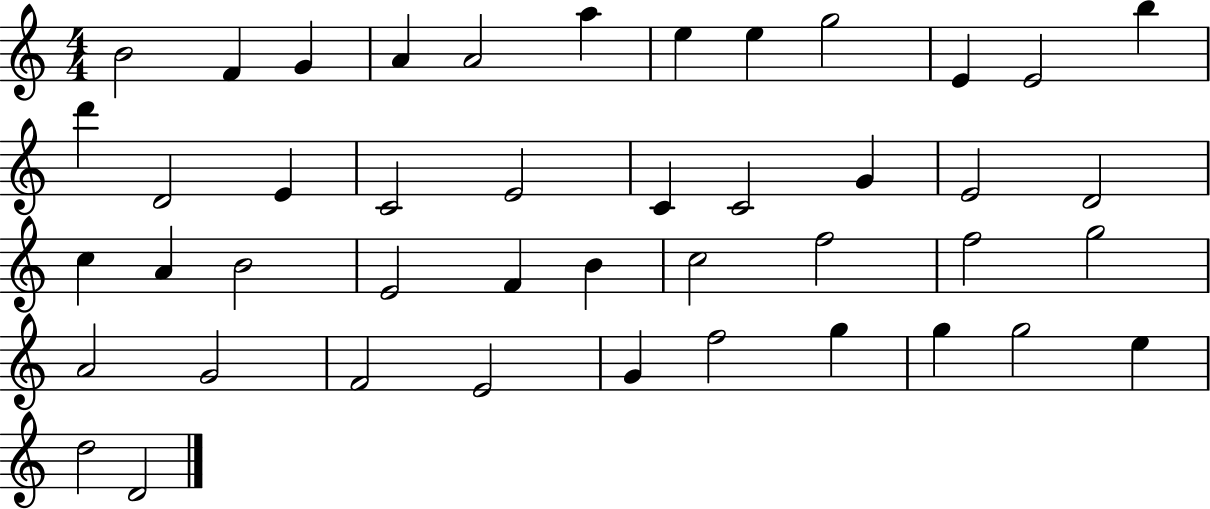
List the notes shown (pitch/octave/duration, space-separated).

B4/h F4/q G4/q A4/q A4/h A5/q E5/q E5/q G5/h E4/q E4/h B5/q D6/q D4/h E4/q C4/h E4/h C4/q C4/h G4/q E4/h D4/h C5/q A4/q B4/h E4/h F4/q B4/q C5/h F5/h F5/h G5/h A4/h G4/h F4/h E4/h G4/q F5/h G5/q G5/q G5/h E5/q D5/h D4/h